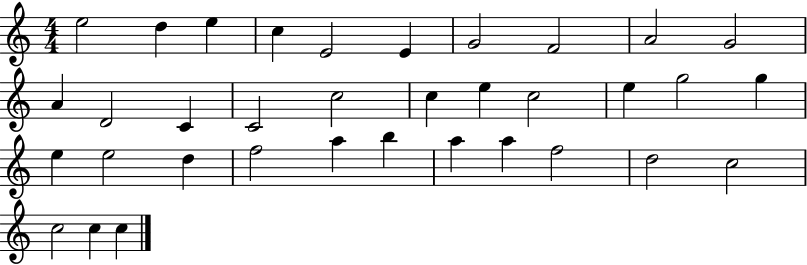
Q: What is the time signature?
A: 4/4